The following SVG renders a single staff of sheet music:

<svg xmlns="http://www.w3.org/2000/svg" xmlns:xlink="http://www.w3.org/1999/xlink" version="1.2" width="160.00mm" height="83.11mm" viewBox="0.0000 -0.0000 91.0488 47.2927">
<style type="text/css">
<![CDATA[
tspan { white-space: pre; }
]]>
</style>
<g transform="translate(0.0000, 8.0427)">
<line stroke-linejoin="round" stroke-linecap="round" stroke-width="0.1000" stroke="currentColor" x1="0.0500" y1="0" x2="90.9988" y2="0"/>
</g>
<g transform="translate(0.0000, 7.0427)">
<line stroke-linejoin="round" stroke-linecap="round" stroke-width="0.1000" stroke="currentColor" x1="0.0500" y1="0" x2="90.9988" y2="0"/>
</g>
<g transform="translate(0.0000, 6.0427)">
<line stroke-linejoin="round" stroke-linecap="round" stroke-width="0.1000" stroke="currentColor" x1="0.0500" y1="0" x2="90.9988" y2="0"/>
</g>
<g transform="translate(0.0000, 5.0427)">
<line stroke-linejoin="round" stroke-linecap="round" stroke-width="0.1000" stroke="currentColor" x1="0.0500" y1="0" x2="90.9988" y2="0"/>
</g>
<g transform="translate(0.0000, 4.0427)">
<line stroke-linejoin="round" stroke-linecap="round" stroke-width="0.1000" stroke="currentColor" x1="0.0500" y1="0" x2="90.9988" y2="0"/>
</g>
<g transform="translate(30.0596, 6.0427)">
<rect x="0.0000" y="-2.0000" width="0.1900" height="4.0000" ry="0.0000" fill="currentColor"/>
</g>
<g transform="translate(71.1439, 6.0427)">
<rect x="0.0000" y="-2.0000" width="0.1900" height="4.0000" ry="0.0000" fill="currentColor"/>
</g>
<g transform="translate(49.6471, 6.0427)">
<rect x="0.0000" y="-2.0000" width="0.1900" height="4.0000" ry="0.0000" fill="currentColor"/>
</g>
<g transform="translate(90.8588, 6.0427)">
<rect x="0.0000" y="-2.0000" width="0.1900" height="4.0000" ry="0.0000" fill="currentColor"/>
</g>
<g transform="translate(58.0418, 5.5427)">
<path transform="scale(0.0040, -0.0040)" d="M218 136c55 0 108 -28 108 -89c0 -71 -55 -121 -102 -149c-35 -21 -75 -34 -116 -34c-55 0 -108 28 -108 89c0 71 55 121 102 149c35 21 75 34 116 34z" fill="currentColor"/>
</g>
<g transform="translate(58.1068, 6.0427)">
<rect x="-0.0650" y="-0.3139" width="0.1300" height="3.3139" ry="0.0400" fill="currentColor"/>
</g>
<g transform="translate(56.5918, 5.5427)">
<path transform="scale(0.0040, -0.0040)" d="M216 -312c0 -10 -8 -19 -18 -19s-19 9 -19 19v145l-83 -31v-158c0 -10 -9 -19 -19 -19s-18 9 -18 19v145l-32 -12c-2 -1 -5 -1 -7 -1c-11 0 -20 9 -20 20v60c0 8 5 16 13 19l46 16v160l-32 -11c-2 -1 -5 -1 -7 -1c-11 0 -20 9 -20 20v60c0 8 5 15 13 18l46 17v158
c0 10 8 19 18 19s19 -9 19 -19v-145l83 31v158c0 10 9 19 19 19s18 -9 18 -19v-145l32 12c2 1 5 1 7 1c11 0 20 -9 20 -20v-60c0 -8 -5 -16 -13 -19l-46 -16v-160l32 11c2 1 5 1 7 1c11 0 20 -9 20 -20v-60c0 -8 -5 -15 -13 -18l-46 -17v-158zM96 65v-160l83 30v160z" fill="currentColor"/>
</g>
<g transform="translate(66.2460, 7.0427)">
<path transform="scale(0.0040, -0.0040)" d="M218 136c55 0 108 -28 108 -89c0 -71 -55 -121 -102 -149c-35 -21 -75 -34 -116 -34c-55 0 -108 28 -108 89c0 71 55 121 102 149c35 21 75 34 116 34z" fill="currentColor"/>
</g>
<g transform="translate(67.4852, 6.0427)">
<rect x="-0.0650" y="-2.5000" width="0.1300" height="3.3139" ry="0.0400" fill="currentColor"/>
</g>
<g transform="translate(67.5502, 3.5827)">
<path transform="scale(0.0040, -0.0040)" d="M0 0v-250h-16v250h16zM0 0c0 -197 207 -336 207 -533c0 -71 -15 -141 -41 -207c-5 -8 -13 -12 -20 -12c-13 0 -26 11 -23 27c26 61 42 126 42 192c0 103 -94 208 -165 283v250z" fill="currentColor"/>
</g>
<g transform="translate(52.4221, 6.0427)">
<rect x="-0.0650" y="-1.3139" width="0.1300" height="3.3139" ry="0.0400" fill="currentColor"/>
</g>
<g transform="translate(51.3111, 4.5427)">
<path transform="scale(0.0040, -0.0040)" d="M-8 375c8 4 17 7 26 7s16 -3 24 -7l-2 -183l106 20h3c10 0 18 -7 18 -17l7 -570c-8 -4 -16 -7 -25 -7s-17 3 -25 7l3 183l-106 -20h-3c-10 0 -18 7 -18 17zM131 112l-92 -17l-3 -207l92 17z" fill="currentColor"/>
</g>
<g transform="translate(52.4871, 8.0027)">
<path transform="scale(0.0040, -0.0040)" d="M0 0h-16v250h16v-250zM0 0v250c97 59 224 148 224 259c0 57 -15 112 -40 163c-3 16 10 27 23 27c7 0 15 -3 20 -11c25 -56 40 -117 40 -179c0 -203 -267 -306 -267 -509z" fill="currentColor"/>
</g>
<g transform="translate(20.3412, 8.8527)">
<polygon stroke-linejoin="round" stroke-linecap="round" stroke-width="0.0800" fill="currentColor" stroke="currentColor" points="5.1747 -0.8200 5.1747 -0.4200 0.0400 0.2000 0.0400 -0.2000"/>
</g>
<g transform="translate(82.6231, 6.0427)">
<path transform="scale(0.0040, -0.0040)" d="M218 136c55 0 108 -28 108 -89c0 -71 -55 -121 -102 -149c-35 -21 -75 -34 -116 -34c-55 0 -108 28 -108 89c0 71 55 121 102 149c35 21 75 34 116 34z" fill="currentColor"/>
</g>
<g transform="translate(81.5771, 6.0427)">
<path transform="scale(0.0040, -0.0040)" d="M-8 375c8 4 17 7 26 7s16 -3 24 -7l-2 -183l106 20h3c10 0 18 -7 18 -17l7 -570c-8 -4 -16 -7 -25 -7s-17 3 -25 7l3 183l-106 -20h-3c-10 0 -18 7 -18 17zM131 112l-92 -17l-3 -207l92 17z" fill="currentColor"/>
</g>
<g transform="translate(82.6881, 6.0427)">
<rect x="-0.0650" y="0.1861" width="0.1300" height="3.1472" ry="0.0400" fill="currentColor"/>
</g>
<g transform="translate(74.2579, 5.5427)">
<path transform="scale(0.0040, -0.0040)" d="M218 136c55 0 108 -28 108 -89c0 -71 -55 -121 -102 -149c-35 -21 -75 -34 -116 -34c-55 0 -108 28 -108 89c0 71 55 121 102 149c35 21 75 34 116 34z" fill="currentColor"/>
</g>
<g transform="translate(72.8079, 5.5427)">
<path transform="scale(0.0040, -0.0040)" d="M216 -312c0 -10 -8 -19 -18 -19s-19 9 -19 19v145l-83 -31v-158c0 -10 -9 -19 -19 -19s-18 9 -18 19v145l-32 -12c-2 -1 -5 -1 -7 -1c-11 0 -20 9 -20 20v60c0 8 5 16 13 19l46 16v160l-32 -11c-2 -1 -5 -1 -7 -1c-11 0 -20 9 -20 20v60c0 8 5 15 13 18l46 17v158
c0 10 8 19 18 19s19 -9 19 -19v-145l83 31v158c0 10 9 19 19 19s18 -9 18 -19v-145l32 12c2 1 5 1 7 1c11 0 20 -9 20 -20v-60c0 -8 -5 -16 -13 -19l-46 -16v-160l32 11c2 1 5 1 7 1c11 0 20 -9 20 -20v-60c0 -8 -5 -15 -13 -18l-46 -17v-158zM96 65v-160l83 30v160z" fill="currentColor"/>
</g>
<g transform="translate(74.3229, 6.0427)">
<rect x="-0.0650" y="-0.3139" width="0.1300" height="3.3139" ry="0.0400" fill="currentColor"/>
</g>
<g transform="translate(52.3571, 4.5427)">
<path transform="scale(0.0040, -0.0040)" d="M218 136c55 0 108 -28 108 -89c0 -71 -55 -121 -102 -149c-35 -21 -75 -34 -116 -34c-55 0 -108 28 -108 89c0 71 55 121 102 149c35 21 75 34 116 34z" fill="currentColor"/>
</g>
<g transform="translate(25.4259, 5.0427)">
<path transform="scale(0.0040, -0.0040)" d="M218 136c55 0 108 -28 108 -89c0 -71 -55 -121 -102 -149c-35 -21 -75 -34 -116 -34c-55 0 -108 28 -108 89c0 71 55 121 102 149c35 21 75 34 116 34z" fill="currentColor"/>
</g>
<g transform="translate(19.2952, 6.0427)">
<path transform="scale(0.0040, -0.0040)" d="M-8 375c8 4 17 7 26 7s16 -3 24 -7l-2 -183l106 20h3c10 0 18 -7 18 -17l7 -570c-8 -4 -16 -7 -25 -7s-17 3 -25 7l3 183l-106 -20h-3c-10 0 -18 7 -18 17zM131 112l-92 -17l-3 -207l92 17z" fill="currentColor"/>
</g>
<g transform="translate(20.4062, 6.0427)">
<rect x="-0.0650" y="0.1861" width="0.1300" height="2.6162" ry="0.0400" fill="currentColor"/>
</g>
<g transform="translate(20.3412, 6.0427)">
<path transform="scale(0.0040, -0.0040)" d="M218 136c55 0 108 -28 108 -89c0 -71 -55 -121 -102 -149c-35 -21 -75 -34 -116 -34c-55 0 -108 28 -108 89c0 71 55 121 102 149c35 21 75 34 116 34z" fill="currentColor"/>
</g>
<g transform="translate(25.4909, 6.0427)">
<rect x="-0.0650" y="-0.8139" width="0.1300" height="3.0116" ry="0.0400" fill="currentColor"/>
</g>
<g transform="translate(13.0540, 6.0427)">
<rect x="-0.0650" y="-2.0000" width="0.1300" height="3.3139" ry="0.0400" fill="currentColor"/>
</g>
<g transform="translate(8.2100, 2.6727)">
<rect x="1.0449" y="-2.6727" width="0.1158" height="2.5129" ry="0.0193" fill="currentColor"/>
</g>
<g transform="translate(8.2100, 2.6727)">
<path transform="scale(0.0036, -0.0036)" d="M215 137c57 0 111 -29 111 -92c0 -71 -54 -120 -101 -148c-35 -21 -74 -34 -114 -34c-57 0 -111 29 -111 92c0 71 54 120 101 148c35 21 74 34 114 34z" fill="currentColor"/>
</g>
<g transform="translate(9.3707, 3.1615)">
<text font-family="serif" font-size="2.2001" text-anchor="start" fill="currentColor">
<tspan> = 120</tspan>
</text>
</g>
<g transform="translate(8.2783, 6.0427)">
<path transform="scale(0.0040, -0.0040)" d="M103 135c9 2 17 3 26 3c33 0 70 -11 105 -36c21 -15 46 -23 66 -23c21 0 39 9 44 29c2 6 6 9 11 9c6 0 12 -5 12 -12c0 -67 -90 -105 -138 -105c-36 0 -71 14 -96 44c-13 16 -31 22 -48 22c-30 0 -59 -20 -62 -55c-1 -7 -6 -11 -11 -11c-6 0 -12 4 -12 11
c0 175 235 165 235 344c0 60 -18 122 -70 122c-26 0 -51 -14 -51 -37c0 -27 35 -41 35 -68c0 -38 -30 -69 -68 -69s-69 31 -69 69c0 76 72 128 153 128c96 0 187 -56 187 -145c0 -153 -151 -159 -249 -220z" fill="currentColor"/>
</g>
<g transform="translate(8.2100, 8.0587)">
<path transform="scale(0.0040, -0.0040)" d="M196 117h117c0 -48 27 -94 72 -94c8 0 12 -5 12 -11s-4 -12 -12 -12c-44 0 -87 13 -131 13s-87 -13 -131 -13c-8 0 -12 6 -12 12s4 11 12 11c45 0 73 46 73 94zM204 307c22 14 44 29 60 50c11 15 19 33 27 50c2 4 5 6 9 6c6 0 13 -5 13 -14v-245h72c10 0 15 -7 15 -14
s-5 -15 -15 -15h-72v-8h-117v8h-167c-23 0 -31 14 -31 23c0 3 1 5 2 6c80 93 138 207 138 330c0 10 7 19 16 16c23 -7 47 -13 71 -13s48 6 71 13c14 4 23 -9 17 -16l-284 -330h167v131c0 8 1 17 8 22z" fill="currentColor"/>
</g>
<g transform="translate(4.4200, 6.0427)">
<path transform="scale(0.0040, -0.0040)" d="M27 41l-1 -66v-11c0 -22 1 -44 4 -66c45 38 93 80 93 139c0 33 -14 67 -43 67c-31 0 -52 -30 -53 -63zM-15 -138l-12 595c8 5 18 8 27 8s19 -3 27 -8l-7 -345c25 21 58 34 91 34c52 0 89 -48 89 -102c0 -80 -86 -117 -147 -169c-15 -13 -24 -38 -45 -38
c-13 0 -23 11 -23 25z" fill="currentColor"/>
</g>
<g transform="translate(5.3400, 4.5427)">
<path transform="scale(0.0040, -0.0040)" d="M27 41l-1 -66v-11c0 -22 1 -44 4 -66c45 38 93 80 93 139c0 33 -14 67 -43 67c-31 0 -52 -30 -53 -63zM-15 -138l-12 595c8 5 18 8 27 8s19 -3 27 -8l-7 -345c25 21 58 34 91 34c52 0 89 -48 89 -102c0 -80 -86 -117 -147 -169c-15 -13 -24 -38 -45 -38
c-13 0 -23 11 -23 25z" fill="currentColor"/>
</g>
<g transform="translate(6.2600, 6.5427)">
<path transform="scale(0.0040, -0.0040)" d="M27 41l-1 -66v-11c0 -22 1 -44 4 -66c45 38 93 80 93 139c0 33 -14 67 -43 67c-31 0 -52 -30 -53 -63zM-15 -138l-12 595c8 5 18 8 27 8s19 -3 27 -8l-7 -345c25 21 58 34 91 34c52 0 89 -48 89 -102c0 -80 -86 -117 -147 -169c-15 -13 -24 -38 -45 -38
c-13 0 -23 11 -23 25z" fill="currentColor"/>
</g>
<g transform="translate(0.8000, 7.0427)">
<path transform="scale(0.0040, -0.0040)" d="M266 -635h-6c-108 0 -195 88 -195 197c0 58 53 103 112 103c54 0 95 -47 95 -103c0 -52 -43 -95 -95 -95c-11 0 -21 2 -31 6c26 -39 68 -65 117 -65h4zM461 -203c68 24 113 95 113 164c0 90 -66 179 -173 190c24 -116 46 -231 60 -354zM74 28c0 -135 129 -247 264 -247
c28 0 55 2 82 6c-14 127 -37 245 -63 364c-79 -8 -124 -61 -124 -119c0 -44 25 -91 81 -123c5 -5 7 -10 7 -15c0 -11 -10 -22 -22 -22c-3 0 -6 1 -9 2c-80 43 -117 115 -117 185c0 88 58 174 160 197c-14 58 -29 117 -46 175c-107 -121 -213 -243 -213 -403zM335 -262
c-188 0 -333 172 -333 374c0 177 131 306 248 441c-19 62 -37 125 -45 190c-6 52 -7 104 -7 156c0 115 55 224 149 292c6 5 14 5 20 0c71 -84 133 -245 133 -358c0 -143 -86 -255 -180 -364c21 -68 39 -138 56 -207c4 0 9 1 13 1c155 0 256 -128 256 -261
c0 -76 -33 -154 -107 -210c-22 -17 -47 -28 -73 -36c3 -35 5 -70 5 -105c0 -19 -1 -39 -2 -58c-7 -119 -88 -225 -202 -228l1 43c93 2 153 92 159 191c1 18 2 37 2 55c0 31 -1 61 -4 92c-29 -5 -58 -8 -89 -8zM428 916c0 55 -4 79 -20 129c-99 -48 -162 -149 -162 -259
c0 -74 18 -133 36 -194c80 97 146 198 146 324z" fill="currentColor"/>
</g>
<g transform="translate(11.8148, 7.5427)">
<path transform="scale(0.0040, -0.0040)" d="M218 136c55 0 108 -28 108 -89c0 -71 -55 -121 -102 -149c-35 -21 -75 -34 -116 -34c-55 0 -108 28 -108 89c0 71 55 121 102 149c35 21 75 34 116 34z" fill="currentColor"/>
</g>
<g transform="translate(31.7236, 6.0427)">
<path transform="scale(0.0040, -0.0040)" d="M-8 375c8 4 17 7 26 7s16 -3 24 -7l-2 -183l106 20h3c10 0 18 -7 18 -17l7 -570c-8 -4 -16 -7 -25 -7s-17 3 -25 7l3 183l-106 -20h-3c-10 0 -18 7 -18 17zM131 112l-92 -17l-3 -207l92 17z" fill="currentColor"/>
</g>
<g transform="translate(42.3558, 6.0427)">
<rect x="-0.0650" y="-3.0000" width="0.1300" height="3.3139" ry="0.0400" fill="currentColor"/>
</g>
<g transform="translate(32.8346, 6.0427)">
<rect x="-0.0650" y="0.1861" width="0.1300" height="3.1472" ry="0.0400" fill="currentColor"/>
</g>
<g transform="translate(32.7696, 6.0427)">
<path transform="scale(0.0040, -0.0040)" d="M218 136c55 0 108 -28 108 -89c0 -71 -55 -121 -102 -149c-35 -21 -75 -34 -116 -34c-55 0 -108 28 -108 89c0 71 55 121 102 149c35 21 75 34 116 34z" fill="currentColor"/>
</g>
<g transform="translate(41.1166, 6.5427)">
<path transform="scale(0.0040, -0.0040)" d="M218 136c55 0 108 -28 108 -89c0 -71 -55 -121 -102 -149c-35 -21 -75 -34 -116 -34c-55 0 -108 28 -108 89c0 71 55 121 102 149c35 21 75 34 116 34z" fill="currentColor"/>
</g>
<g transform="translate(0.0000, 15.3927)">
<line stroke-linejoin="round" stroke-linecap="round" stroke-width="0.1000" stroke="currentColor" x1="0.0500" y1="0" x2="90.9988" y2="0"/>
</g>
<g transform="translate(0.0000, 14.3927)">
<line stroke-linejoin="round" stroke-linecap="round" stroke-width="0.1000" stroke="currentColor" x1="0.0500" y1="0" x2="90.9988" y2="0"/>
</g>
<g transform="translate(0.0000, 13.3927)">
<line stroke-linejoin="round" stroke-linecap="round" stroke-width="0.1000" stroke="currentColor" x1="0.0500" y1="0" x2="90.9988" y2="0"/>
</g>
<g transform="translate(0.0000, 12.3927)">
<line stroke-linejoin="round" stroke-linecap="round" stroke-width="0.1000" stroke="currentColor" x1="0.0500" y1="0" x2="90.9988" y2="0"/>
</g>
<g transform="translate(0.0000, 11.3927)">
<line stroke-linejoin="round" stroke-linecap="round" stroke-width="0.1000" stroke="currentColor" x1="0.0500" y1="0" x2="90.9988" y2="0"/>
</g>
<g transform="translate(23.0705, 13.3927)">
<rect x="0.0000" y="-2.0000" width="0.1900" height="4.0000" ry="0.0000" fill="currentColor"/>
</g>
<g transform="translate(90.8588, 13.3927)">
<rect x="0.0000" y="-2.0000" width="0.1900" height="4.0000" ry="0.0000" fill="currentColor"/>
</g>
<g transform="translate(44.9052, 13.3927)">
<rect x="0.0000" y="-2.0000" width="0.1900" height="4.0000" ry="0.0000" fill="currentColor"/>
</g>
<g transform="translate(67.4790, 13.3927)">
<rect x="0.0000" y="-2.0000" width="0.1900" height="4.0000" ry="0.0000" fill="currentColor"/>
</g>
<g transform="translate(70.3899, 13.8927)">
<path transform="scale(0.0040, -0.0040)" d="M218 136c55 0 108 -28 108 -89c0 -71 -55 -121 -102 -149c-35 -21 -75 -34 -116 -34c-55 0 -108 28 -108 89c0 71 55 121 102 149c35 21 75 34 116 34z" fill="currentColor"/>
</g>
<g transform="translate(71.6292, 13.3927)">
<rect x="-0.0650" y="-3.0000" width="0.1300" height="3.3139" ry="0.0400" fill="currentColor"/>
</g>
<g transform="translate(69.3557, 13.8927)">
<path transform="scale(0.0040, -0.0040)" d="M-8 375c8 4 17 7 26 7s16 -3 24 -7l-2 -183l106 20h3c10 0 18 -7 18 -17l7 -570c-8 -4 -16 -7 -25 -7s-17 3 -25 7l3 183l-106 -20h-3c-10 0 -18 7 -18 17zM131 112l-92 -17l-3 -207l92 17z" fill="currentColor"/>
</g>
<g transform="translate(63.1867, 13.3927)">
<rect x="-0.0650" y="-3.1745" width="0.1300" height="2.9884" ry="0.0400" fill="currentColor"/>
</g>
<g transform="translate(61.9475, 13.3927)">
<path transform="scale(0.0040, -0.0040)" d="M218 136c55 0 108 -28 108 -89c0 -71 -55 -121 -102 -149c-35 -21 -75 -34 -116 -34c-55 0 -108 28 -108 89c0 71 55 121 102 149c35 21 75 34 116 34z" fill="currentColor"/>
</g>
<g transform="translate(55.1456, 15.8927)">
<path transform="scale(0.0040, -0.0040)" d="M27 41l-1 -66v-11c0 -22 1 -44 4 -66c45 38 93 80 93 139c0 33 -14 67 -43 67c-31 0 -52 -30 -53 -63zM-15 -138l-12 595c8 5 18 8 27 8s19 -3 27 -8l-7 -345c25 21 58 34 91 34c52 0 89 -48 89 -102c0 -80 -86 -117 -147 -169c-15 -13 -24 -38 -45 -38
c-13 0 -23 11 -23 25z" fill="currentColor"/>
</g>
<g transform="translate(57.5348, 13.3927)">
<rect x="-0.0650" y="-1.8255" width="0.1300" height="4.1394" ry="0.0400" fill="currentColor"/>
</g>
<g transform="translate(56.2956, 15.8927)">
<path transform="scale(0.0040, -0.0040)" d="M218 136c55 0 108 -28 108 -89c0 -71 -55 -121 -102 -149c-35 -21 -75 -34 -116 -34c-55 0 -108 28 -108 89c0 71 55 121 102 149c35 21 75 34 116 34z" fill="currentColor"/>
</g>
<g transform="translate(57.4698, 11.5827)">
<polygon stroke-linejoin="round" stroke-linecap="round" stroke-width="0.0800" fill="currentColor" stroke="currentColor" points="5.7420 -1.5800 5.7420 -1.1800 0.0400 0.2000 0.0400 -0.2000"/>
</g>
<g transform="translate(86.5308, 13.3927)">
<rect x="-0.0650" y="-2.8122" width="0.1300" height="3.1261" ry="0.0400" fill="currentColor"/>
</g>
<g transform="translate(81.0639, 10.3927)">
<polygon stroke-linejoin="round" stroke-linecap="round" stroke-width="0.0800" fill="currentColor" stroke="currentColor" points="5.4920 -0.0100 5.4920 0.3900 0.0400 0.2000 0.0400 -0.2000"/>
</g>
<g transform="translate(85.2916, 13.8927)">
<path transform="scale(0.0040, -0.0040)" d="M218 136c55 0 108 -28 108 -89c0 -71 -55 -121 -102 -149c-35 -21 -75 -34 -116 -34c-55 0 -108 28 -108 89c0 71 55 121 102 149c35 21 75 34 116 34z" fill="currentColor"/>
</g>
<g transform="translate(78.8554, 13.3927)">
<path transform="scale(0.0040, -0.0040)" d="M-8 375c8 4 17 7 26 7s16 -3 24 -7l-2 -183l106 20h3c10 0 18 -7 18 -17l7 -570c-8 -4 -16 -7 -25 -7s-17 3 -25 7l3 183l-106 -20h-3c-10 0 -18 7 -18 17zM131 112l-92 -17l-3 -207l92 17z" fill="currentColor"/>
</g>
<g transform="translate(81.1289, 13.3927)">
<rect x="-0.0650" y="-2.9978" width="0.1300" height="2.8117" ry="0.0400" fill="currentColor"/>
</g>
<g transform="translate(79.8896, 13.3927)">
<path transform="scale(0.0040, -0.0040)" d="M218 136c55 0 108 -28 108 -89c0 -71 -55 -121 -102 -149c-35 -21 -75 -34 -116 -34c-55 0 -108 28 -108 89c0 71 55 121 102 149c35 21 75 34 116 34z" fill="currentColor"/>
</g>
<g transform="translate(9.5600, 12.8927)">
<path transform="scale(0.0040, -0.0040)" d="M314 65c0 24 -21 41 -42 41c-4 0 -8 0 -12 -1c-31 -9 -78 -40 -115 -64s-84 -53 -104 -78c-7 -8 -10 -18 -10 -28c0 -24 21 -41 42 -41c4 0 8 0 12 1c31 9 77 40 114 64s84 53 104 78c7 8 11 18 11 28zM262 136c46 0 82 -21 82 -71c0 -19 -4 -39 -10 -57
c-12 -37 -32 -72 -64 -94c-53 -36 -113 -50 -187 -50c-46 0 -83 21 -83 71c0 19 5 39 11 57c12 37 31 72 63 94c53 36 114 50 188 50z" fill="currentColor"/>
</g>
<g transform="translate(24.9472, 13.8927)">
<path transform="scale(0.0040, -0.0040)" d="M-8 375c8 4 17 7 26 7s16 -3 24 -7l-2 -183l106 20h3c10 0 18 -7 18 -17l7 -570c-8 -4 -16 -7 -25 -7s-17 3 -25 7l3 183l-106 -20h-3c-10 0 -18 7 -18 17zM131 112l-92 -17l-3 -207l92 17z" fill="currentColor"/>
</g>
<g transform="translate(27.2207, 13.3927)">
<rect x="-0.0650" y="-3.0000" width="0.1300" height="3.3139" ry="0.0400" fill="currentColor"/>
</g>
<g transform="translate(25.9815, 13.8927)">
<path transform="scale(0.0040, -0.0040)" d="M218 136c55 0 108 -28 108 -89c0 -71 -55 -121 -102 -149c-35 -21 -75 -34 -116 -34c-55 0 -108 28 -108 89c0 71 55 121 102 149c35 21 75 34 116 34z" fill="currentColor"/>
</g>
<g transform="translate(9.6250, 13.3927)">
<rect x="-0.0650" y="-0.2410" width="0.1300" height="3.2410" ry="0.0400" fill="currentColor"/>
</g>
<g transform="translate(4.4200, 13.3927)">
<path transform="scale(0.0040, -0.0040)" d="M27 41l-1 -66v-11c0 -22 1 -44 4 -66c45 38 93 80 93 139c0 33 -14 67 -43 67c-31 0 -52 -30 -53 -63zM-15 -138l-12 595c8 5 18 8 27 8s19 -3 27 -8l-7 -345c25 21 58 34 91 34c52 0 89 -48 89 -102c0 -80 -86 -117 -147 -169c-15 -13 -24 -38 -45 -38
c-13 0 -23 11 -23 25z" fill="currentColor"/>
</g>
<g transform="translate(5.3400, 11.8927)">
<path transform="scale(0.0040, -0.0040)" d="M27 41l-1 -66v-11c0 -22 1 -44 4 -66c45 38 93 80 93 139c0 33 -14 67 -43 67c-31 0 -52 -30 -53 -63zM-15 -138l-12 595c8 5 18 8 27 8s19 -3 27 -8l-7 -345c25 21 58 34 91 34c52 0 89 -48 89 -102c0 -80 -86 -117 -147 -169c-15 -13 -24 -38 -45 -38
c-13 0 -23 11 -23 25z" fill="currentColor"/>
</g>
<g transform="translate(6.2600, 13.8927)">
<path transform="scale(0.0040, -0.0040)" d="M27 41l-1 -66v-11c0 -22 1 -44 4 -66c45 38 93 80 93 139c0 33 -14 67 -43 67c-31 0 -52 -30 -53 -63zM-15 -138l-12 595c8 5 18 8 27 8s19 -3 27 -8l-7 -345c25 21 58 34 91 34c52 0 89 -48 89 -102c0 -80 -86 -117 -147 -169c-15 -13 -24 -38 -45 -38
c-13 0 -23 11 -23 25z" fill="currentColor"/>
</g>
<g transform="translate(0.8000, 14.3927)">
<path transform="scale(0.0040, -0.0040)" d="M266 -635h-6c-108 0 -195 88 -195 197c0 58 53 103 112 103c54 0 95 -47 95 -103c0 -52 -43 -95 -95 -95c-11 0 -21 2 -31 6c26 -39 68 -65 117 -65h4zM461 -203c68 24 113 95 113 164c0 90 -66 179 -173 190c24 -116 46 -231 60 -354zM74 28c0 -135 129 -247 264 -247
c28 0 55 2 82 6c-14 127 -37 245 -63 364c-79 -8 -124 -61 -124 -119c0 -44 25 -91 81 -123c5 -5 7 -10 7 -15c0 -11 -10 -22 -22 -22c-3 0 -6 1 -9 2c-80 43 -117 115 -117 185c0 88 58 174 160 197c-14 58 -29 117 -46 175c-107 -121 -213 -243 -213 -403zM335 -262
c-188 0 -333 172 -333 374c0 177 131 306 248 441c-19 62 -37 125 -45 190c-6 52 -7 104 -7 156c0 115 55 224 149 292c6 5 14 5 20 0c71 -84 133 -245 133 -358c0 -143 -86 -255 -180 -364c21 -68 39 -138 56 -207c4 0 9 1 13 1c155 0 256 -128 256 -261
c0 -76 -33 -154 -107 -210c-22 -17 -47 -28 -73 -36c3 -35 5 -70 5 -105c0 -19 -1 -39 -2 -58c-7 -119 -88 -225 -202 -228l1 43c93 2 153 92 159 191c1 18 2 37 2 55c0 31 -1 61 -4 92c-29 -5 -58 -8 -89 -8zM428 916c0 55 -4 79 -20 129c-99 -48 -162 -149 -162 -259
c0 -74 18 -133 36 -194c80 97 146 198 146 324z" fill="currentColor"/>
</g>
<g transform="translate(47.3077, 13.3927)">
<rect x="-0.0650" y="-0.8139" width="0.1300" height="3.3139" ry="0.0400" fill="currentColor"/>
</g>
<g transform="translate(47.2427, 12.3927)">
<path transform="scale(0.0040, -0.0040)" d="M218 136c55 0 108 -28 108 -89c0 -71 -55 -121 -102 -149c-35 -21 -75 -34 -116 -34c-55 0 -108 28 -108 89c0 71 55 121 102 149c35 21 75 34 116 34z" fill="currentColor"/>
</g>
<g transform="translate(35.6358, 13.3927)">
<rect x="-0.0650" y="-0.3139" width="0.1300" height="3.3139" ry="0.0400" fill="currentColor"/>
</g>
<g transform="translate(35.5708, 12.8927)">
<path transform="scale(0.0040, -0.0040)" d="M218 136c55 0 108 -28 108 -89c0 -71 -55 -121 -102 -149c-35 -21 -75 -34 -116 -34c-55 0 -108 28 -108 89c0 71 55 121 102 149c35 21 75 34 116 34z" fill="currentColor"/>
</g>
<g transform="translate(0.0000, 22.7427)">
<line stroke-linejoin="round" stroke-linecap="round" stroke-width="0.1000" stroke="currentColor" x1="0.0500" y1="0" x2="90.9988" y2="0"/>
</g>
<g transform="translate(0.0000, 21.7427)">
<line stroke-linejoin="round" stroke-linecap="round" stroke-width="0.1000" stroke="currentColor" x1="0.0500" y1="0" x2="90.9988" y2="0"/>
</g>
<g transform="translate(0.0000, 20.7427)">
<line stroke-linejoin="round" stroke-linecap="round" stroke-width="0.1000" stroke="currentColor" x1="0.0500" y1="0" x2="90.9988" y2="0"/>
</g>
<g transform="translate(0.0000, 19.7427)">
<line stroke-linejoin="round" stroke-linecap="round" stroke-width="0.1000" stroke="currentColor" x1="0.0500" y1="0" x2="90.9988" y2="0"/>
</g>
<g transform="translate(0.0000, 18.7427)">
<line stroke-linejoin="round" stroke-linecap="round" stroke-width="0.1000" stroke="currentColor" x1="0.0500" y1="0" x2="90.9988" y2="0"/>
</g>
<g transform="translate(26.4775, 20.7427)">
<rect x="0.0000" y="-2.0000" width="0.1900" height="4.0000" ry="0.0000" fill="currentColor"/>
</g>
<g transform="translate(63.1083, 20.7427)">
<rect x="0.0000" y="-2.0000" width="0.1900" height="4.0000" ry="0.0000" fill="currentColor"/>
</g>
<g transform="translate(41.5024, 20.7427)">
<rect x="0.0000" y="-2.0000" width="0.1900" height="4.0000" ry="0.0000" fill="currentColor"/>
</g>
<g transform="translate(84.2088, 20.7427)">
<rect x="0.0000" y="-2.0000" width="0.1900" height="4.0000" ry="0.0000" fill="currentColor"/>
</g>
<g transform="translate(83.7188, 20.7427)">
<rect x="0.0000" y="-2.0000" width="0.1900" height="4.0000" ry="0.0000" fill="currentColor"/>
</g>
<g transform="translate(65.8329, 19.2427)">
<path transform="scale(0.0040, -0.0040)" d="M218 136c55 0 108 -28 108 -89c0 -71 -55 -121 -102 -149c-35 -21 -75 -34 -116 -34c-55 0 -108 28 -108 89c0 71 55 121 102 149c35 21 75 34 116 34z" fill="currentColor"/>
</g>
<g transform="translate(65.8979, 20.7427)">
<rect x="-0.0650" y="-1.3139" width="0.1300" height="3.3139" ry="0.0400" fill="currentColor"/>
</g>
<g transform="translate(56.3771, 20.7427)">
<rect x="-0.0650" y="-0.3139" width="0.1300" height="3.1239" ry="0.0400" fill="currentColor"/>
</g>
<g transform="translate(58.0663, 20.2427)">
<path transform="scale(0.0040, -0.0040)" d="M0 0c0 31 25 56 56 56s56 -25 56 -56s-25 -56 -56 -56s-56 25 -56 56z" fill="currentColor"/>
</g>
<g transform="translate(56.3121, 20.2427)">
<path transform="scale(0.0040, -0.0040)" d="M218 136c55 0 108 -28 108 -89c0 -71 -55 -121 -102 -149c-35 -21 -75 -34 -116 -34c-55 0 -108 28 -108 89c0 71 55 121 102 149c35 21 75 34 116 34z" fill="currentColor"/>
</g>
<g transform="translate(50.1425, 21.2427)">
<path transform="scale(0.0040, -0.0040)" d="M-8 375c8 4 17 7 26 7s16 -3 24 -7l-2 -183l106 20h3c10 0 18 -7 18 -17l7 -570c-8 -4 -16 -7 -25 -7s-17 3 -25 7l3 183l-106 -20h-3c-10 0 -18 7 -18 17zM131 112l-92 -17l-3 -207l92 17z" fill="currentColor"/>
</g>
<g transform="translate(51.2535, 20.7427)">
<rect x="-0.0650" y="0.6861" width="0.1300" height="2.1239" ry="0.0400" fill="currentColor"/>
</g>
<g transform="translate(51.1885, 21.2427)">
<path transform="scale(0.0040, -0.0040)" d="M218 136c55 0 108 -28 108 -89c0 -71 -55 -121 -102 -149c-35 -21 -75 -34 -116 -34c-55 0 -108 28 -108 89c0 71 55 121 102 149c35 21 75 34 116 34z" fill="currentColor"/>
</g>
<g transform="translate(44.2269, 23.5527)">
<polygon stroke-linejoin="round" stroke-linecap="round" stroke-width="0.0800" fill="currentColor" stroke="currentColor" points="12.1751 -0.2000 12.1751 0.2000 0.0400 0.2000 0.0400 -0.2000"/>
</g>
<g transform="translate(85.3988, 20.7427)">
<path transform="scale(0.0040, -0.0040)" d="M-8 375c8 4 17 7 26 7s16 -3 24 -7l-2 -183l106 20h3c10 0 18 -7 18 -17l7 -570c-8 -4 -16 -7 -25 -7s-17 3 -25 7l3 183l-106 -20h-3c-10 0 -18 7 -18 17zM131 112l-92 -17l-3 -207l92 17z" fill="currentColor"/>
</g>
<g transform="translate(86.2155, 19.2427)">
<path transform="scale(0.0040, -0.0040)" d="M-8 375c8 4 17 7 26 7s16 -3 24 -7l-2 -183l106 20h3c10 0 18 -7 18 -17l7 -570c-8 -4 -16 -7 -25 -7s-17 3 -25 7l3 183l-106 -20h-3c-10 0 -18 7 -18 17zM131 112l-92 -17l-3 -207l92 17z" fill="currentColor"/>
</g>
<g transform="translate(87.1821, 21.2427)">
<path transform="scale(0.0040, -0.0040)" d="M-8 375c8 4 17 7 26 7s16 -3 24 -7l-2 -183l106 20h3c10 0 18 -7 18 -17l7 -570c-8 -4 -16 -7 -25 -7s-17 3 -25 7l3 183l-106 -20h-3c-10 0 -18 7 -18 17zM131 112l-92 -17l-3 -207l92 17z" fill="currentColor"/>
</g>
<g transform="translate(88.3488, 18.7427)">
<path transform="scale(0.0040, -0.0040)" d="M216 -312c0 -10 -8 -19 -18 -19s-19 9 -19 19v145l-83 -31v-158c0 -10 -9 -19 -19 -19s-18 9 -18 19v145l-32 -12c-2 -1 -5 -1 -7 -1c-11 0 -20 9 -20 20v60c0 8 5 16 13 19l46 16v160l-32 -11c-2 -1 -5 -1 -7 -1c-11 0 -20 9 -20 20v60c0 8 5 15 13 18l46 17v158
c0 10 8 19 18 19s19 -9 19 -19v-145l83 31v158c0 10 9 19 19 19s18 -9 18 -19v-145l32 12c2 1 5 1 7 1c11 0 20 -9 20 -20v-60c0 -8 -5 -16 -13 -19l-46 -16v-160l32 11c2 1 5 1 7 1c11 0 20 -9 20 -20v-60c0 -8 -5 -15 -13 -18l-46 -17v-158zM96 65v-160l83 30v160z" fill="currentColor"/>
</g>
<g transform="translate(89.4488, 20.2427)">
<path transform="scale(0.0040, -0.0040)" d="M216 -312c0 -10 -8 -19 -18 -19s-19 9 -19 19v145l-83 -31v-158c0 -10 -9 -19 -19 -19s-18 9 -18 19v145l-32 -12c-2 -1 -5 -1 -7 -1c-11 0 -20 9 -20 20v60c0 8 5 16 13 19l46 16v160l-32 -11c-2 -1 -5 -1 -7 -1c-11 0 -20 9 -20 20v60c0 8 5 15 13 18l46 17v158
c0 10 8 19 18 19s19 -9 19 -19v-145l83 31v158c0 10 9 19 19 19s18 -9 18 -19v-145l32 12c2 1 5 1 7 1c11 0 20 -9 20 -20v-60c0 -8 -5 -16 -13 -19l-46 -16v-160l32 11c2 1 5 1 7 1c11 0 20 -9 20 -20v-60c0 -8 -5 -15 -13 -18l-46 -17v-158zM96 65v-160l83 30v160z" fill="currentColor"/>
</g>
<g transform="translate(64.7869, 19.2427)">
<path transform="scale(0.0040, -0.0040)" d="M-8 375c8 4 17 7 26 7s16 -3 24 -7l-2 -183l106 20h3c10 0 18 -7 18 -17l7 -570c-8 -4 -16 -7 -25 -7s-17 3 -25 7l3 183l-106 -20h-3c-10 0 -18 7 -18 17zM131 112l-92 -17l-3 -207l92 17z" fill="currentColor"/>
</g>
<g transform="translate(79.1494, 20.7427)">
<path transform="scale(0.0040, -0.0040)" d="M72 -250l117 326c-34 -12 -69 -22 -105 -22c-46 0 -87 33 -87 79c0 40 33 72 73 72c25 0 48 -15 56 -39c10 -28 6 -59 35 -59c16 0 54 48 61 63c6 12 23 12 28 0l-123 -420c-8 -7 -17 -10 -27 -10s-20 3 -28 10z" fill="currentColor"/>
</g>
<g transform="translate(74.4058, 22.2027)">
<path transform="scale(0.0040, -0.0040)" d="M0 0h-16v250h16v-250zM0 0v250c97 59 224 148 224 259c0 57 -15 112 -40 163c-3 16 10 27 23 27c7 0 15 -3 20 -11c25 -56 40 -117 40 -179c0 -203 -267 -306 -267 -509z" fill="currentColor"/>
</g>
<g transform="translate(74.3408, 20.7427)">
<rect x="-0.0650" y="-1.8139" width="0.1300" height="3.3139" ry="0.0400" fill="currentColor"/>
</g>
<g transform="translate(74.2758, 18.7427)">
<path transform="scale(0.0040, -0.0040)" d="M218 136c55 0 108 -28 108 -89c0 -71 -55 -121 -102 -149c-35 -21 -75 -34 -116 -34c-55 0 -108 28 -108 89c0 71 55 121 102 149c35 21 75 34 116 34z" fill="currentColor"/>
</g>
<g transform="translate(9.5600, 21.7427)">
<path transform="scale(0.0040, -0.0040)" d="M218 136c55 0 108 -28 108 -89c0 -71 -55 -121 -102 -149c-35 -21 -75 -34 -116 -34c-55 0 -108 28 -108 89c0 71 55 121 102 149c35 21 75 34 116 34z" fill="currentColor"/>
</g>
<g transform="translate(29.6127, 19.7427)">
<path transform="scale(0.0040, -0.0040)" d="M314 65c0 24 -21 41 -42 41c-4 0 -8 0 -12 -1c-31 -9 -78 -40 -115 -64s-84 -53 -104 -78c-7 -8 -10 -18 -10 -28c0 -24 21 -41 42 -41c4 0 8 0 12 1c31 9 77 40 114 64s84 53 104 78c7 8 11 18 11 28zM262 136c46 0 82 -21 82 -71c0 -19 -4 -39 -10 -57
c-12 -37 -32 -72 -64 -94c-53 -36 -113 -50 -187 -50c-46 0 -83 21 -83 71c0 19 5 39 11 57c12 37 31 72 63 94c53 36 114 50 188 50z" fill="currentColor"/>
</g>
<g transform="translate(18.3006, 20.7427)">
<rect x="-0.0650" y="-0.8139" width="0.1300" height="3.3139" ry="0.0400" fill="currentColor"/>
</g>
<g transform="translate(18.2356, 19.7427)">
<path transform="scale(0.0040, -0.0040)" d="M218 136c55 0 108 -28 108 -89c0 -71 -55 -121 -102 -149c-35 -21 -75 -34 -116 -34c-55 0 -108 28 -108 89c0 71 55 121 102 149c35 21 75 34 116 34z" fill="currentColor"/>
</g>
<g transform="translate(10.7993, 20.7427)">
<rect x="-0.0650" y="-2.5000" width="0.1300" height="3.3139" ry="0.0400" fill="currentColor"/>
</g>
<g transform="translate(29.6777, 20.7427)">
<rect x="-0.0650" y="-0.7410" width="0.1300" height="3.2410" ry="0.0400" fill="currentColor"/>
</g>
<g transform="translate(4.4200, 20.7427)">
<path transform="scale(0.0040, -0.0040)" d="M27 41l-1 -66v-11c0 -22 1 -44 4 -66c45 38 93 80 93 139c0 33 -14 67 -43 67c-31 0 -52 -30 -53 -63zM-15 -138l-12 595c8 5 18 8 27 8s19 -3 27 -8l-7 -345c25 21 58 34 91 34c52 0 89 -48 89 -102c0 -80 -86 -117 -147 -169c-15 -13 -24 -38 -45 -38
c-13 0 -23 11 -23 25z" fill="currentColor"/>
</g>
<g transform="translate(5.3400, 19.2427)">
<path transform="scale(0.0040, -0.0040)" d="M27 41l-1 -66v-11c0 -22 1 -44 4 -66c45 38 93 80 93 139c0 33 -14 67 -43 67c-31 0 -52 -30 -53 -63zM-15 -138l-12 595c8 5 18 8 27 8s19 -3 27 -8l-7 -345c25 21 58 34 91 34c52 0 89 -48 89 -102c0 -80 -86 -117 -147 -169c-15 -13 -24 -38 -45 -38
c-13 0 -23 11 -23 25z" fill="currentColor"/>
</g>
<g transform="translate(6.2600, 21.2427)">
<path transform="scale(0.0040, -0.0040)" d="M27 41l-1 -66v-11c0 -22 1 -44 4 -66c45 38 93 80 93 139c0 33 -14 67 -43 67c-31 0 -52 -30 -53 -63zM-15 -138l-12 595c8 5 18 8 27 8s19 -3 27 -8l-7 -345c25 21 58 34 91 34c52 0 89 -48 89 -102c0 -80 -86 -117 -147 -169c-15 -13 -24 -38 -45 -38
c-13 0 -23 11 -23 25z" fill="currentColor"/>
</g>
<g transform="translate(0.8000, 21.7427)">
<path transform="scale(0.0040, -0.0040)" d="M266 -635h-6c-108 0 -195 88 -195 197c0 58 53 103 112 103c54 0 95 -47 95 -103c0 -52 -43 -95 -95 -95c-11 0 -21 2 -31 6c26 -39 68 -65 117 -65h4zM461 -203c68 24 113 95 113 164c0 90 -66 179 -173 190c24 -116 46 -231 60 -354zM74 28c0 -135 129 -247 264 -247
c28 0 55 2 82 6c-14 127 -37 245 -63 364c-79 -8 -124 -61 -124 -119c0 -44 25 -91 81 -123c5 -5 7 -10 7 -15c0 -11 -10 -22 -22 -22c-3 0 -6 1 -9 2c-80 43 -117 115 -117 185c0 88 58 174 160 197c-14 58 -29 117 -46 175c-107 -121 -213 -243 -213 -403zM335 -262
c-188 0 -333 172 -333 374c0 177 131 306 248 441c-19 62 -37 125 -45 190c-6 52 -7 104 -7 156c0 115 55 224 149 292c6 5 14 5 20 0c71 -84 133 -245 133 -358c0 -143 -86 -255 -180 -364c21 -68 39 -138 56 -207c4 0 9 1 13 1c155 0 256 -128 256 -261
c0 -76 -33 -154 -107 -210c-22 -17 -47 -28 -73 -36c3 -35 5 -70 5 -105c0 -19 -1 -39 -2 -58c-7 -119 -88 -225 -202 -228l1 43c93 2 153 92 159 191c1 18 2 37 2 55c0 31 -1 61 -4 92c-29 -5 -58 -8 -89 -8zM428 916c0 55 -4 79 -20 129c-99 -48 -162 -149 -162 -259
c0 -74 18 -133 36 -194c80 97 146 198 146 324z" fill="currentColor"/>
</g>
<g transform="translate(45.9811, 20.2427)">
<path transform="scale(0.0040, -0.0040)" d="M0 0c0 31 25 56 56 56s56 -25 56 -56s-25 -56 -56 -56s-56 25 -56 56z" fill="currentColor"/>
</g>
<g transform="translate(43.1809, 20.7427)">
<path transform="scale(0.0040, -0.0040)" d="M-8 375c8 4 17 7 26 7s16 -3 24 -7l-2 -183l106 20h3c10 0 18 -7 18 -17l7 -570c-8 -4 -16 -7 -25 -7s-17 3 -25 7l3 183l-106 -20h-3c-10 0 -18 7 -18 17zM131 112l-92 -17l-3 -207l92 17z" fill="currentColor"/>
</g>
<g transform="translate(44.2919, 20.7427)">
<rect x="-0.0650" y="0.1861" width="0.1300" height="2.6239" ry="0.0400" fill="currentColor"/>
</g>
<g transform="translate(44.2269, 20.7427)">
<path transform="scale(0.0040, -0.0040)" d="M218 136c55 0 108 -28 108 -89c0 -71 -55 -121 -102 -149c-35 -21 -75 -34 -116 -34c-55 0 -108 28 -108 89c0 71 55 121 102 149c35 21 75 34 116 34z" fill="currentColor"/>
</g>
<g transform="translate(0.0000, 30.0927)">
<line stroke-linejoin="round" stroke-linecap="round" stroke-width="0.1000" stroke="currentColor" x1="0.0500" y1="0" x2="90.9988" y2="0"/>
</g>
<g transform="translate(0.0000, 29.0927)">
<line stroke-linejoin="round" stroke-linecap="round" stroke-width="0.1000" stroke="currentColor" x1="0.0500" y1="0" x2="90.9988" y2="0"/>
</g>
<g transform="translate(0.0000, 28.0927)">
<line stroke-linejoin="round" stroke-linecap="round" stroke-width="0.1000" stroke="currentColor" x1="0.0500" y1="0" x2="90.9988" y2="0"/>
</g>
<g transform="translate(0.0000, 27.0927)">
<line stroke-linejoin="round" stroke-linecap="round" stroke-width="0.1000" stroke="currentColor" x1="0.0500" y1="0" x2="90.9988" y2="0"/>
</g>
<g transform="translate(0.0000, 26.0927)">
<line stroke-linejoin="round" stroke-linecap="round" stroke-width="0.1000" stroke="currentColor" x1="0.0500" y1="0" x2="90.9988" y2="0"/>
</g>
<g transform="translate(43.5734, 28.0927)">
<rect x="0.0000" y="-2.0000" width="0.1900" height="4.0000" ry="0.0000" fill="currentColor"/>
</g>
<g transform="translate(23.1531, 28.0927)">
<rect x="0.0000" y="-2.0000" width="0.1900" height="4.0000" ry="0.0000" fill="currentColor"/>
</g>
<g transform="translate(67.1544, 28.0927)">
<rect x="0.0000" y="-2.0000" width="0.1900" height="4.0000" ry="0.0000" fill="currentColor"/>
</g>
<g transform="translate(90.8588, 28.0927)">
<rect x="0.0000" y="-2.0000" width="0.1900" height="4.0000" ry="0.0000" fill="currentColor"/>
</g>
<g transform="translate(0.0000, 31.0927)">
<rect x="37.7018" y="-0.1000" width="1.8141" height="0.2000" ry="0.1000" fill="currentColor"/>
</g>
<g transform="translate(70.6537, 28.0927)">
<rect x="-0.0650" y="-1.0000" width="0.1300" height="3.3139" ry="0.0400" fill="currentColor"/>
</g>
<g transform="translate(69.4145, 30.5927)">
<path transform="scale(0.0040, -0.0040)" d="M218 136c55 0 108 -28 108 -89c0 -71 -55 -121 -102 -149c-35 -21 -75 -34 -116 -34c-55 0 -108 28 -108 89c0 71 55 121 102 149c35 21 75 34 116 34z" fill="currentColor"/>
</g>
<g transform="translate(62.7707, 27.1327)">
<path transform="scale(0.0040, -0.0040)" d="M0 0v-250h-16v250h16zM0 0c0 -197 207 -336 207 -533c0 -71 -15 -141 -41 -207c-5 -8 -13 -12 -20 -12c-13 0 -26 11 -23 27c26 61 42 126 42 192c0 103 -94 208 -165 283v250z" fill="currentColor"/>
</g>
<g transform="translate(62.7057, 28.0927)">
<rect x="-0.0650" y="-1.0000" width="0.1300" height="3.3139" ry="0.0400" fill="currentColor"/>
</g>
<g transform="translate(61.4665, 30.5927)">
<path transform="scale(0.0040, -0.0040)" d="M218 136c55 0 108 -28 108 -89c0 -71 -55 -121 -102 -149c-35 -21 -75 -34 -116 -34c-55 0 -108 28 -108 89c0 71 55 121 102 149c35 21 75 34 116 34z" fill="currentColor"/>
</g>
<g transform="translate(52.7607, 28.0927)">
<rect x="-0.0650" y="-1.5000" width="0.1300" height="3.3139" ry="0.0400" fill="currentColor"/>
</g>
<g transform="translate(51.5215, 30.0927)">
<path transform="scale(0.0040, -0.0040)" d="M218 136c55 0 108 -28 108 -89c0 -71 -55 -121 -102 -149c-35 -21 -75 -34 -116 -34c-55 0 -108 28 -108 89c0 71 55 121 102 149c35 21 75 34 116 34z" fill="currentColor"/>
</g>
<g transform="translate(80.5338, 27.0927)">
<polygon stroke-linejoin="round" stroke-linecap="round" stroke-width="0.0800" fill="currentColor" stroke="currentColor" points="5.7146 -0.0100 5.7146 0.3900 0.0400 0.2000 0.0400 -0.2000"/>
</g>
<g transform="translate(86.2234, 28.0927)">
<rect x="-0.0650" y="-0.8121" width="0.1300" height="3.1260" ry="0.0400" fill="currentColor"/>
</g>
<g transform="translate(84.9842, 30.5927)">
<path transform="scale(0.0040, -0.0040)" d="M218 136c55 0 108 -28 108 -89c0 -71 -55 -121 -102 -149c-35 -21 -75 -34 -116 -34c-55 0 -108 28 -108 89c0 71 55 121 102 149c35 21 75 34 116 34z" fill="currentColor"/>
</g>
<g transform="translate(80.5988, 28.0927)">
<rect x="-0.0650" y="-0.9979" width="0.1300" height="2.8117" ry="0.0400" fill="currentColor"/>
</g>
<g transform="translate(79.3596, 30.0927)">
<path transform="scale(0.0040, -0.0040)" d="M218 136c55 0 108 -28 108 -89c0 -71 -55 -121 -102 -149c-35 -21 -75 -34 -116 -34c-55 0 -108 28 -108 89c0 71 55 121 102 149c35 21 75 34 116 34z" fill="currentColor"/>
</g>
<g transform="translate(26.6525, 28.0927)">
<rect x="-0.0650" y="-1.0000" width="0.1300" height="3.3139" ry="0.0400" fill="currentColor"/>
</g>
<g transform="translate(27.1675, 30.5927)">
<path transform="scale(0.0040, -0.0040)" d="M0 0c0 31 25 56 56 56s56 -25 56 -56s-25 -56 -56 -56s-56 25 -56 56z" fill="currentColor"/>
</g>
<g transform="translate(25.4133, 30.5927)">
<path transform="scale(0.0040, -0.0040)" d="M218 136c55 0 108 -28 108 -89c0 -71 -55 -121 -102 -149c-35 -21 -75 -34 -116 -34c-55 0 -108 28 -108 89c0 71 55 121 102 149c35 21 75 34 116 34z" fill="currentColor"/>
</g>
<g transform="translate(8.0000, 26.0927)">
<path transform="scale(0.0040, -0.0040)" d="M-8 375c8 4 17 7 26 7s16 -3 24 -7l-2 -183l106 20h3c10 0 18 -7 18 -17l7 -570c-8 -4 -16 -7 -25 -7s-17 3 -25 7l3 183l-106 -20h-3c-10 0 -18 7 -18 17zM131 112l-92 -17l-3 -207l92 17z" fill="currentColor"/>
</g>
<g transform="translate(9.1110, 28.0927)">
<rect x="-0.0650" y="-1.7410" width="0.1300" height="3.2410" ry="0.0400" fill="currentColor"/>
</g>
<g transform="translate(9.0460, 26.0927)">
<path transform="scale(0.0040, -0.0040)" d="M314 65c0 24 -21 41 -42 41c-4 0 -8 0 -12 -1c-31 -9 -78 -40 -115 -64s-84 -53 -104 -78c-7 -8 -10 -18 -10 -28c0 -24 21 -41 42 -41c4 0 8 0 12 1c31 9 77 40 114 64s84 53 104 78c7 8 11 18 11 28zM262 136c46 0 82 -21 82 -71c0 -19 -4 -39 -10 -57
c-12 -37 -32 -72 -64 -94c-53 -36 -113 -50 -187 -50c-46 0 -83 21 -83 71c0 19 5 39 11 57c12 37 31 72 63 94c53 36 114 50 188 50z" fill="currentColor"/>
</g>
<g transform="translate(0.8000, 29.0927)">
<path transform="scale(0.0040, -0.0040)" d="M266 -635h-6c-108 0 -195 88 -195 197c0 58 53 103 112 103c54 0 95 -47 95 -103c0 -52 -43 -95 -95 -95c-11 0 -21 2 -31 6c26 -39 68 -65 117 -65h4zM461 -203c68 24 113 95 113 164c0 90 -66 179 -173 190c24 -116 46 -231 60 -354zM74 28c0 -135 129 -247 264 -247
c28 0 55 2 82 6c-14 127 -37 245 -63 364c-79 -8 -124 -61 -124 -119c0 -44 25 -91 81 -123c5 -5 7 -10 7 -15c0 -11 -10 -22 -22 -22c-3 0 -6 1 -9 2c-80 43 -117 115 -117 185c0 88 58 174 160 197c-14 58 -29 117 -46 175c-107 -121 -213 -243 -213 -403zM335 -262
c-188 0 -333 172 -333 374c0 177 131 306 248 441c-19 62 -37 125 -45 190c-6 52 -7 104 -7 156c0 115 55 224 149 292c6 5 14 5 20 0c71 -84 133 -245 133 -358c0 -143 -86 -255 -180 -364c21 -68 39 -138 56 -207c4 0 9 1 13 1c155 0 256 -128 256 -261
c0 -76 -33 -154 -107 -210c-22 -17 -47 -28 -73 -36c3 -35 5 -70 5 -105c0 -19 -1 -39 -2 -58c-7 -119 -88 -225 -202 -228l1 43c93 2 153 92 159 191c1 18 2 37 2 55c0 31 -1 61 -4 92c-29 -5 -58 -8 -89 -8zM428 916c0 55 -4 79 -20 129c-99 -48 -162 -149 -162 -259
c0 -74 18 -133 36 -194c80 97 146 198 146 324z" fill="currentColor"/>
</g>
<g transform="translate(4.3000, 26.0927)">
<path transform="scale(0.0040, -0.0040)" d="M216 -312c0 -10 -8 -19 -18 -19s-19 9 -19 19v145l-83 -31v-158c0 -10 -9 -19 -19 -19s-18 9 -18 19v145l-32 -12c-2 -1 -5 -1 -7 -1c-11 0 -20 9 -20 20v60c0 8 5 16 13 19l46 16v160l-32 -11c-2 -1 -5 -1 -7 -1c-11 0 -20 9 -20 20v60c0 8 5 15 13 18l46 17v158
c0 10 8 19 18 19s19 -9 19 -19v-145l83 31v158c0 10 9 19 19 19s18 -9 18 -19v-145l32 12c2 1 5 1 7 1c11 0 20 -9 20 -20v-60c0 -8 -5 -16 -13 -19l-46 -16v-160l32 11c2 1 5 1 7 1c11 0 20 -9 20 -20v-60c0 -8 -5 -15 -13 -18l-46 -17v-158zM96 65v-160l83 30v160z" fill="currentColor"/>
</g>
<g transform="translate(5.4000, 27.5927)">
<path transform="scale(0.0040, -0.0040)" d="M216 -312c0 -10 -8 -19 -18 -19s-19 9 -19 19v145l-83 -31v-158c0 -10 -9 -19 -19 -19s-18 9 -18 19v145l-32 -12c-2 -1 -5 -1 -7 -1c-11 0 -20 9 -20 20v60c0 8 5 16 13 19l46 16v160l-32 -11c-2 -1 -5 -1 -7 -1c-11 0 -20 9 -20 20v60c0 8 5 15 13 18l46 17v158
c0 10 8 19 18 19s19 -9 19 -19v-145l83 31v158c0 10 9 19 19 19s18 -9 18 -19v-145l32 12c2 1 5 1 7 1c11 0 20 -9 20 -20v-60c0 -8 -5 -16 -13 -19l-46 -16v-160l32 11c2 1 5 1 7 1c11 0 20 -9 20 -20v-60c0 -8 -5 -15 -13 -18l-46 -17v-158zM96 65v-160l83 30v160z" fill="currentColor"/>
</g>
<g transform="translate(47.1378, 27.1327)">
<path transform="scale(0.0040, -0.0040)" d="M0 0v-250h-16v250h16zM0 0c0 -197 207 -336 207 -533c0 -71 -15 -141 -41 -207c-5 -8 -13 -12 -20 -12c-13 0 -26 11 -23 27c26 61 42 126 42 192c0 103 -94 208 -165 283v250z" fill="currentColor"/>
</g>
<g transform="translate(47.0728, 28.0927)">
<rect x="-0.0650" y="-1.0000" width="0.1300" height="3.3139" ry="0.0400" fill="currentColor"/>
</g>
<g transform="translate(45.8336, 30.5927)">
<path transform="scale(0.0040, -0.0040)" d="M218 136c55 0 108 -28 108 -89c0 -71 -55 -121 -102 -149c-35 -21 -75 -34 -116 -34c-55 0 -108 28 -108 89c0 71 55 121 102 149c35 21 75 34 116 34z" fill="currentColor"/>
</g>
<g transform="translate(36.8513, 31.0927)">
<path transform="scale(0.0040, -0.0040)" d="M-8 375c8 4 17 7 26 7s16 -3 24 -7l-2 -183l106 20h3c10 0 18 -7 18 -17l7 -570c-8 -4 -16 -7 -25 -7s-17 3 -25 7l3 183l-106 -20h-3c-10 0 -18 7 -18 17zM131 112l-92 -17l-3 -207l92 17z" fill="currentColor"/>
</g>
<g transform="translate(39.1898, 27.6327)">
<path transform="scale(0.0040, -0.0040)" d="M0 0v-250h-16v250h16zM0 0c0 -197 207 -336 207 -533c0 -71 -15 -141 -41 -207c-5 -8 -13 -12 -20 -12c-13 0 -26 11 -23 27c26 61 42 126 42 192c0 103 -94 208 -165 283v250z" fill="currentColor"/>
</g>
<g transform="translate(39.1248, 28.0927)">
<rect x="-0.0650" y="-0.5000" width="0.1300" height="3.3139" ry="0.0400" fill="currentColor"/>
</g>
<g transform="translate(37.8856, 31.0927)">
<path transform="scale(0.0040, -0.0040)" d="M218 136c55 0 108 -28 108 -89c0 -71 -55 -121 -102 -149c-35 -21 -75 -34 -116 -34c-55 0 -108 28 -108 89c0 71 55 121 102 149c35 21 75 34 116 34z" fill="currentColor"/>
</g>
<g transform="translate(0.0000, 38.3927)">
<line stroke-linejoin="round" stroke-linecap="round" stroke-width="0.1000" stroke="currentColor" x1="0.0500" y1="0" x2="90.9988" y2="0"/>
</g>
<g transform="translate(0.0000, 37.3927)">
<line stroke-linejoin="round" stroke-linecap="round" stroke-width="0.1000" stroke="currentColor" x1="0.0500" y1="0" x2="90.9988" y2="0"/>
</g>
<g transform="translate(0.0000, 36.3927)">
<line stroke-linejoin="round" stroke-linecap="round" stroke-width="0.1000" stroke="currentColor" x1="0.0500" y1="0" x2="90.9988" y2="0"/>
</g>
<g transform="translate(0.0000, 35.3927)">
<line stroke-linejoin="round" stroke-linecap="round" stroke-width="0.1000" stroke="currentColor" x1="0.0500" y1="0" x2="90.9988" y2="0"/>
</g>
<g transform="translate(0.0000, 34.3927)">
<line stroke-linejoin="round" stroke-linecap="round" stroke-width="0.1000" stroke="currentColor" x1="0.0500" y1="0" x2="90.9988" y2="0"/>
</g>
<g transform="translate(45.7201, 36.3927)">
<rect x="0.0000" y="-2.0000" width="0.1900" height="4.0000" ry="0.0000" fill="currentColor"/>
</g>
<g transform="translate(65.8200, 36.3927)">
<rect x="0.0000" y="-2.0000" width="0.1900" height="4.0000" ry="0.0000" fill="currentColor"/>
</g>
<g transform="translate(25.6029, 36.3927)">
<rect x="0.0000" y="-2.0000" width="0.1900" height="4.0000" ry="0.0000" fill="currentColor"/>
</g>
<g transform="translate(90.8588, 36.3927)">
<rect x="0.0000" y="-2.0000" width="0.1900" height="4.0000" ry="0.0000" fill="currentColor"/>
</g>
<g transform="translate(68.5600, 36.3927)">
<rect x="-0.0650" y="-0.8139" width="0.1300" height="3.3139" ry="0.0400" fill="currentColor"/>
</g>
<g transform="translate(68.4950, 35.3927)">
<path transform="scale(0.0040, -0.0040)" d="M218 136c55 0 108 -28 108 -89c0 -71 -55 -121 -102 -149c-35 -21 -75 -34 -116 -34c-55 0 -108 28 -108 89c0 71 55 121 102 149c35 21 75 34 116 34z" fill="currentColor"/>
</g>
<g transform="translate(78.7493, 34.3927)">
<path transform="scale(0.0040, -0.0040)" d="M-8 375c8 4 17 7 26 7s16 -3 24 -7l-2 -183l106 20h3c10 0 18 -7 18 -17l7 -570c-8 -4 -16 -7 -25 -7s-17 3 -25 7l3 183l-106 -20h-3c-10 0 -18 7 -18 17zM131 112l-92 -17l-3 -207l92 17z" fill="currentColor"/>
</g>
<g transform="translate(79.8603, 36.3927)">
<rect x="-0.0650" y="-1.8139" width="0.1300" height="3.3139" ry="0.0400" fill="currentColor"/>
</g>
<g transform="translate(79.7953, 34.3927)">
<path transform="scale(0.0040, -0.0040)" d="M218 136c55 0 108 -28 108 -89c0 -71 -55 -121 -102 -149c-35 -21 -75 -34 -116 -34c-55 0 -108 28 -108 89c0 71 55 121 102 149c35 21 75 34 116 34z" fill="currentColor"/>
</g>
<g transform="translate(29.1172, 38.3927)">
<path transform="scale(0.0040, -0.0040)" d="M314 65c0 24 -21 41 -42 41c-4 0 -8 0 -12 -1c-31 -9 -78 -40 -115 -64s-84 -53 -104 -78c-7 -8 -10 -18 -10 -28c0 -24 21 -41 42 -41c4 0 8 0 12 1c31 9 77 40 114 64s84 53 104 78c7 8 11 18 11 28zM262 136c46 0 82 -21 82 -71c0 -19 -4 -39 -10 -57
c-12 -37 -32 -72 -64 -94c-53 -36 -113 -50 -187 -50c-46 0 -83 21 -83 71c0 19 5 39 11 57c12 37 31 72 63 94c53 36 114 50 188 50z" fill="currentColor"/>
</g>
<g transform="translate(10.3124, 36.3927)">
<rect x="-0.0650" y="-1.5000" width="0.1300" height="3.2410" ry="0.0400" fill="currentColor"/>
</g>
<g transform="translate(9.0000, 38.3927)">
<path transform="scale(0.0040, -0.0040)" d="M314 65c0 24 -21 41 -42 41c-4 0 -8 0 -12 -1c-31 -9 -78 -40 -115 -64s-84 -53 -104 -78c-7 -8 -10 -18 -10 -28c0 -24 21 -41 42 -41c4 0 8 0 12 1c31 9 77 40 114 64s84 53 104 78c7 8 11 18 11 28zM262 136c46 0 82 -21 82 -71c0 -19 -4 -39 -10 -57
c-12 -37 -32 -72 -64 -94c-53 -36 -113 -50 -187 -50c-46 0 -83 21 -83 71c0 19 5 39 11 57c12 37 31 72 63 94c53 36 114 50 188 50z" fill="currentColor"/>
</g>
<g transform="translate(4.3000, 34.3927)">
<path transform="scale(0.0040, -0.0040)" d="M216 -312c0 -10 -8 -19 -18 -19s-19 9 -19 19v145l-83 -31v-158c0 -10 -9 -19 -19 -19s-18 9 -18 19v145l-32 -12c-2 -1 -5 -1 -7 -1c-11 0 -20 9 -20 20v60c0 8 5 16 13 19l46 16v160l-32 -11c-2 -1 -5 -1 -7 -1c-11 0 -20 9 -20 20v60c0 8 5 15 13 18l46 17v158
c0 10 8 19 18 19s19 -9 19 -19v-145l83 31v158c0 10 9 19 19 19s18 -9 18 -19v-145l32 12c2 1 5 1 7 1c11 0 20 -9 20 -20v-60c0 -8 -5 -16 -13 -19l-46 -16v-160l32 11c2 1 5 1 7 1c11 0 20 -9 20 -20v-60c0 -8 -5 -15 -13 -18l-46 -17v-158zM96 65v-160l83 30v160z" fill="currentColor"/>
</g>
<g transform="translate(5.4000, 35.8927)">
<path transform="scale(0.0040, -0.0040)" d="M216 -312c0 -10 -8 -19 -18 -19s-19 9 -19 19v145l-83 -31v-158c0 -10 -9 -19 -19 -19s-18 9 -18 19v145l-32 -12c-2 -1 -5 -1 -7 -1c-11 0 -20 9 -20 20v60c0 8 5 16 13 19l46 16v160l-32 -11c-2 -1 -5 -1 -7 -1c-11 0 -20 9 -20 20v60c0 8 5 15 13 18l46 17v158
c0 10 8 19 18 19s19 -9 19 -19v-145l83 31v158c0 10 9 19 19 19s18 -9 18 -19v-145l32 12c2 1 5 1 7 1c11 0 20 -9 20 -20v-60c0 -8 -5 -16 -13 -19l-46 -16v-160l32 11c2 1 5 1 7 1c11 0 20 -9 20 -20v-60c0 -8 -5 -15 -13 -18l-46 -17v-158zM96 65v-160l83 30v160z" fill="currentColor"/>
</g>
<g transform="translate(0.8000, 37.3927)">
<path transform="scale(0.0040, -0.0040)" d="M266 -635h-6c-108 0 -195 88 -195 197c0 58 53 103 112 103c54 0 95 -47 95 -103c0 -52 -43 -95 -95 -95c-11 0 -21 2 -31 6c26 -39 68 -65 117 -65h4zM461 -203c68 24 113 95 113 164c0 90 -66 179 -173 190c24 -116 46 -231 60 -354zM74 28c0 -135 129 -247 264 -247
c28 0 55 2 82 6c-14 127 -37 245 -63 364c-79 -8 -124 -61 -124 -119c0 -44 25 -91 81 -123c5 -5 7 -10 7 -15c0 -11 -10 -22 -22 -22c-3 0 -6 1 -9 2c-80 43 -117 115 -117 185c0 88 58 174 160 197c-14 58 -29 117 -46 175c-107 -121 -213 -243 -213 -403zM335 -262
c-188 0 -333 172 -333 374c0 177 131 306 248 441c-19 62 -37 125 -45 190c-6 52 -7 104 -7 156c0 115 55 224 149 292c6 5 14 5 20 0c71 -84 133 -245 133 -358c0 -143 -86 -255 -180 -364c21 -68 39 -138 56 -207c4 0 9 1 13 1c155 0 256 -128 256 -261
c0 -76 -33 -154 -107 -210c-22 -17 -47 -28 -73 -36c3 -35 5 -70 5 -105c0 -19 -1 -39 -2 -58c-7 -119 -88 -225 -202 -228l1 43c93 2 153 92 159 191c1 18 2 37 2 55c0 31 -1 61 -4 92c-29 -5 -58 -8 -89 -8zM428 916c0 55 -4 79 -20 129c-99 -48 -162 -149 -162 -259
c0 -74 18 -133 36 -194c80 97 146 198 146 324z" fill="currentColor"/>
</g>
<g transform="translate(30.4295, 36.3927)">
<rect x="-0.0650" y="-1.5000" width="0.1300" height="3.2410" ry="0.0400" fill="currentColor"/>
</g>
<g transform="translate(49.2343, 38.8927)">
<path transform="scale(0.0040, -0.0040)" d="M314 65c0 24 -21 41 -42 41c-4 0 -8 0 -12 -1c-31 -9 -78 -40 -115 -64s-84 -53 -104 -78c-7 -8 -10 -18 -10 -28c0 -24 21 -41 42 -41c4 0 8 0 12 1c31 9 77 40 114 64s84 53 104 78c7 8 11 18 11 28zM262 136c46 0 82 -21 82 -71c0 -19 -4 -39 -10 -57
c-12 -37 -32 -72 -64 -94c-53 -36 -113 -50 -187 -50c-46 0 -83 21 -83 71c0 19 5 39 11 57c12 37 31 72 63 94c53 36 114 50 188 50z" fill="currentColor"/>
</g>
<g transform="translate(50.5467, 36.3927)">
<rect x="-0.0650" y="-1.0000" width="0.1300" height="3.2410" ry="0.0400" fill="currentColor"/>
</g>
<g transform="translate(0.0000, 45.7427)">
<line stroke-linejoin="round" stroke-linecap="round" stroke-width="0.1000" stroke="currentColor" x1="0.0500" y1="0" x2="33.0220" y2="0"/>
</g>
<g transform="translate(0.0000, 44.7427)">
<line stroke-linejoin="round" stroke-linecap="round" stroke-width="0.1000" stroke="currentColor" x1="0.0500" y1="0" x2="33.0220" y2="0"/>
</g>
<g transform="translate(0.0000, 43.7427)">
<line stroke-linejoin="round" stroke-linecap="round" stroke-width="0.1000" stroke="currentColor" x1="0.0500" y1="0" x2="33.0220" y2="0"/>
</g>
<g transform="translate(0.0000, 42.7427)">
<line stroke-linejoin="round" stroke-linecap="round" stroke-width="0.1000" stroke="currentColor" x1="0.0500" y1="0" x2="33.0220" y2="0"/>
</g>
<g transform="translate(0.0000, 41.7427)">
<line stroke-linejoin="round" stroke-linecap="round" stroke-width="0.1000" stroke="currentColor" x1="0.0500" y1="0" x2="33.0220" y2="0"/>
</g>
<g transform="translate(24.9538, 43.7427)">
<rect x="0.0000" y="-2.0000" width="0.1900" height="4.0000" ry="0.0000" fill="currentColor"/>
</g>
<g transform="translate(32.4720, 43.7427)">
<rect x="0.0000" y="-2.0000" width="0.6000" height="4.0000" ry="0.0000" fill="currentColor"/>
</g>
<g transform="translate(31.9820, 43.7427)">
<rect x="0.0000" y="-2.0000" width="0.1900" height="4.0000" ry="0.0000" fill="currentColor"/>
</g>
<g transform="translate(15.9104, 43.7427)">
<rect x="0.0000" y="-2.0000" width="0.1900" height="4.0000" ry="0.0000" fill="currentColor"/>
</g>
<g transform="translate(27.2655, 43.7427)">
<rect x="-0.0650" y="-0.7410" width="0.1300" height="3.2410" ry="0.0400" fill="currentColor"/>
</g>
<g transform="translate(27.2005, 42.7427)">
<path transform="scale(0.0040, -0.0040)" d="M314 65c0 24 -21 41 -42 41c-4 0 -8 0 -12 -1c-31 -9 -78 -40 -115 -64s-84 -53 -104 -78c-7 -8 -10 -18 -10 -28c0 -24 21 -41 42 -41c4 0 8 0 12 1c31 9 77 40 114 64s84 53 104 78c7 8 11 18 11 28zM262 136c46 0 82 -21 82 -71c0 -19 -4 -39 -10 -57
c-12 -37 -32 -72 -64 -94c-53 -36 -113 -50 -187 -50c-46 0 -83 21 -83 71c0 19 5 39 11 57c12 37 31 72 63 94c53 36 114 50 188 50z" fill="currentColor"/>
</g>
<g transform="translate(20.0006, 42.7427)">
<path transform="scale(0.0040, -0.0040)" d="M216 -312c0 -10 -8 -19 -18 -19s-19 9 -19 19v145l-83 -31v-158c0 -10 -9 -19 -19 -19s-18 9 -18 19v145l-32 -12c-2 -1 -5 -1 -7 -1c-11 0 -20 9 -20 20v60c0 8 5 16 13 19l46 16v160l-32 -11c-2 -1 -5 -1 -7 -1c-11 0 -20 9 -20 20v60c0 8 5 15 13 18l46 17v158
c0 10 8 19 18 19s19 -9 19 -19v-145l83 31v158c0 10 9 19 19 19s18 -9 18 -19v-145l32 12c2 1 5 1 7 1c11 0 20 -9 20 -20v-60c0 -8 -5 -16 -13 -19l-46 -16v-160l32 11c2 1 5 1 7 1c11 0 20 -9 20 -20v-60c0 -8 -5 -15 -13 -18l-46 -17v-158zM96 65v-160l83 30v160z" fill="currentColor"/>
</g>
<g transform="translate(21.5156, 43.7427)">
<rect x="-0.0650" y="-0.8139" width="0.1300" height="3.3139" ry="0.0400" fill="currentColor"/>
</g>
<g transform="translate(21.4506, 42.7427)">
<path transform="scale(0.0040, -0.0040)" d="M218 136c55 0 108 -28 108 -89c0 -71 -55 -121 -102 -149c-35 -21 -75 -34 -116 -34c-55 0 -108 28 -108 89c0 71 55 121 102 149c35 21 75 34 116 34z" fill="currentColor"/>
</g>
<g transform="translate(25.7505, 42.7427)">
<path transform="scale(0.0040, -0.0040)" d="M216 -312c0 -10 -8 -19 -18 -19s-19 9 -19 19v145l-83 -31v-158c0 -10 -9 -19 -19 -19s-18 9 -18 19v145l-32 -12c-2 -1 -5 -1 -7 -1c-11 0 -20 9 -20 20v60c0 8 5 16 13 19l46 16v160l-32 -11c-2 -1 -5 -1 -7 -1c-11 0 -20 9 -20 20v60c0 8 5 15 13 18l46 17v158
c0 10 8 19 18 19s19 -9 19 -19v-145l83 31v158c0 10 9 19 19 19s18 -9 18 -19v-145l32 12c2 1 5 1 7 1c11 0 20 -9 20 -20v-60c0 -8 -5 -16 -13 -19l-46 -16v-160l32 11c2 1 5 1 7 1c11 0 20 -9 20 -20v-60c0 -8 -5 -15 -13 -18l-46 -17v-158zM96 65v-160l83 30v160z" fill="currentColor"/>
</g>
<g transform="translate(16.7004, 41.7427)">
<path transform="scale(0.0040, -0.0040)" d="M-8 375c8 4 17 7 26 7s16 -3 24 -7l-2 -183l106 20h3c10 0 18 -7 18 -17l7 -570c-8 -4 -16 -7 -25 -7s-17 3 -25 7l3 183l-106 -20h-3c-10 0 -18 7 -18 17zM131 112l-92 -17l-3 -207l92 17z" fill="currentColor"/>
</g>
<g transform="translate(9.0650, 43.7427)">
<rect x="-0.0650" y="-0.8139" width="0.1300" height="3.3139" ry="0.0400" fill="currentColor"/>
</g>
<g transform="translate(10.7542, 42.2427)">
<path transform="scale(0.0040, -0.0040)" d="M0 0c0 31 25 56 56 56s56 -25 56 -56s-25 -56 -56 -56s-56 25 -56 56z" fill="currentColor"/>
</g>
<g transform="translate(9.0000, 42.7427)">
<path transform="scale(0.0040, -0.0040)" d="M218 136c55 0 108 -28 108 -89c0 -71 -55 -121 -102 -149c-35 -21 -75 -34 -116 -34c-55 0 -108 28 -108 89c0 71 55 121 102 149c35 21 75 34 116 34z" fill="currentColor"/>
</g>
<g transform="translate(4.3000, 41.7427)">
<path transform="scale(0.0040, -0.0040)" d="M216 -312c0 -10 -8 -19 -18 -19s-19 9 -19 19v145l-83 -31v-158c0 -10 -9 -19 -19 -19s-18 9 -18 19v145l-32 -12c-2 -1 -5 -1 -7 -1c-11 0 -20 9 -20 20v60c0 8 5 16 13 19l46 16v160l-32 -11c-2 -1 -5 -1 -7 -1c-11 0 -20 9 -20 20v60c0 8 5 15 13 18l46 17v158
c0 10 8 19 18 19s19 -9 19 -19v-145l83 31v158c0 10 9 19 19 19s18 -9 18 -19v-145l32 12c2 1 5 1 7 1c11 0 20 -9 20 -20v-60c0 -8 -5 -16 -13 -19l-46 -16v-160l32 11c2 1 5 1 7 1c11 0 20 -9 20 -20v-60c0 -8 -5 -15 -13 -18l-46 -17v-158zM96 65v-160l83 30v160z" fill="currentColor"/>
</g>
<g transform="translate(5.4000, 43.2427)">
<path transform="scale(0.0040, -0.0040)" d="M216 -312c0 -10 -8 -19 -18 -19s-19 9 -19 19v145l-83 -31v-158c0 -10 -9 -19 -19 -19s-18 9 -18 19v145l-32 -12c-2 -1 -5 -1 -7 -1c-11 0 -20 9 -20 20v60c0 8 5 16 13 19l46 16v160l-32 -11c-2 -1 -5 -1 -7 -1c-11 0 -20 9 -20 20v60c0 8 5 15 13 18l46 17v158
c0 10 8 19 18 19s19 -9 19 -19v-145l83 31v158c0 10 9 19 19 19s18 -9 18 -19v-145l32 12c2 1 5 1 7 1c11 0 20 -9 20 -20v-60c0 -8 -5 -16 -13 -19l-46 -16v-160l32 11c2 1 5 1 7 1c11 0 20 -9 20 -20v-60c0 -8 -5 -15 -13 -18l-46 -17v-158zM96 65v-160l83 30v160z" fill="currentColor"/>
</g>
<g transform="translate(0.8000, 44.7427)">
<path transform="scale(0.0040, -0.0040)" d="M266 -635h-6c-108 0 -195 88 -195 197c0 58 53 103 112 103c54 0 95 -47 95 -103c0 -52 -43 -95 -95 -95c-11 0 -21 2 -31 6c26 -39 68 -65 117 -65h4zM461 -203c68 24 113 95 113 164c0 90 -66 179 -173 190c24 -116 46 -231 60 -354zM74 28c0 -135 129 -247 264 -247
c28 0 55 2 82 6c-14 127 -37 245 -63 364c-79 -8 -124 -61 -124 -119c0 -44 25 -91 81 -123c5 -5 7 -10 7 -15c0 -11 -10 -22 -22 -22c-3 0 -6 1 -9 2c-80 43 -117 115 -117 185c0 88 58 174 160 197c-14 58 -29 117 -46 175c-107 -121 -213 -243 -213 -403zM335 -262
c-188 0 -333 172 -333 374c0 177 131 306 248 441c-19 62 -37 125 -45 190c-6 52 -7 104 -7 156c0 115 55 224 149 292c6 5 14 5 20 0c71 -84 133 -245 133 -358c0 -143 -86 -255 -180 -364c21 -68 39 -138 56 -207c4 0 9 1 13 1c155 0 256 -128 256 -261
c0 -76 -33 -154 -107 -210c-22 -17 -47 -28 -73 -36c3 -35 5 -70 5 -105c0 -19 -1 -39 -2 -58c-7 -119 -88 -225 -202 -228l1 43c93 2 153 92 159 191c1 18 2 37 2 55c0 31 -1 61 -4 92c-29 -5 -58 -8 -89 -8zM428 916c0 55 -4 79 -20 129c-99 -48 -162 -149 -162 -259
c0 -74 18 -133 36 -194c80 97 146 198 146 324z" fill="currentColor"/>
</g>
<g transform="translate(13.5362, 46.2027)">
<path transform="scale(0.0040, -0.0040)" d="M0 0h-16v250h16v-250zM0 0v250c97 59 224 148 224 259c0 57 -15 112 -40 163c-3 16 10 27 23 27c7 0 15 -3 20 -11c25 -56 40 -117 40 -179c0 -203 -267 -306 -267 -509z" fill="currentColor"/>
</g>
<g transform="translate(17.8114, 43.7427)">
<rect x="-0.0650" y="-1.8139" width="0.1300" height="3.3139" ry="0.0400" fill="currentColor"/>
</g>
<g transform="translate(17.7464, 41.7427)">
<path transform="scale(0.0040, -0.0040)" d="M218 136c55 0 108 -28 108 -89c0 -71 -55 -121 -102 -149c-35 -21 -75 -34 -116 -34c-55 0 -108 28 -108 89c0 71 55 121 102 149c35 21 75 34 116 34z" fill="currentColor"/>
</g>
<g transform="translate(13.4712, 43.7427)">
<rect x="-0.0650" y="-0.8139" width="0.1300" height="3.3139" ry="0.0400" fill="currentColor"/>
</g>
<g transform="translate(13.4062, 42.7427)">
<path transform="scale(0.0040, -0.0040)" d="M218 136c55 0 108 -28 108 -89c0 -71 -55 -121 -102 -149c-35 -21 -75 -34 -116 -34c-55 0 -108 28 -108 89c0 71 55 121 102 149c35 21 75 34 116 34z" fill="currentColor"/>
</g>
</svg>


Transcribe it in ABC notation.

X:1
T:
M:2/4
L:1/8
Q:1/4=120
K:Eb
F2 =B d | =B2 A2 | =e ^c2 G | ^c2 =B2 |
c4 | =A2 c2 | d2 _D B | =A2 =B =A |
G2 d2 | d4 | =B3/2 =A c3/2 | =e2 f z ||
K:Bm
=f4 | D3 =C | D E2 D | D2 E D |
E4 | E4 | D4 | d2 =f2 |
d3 d | =f2 ^d2 | ^d4 |]